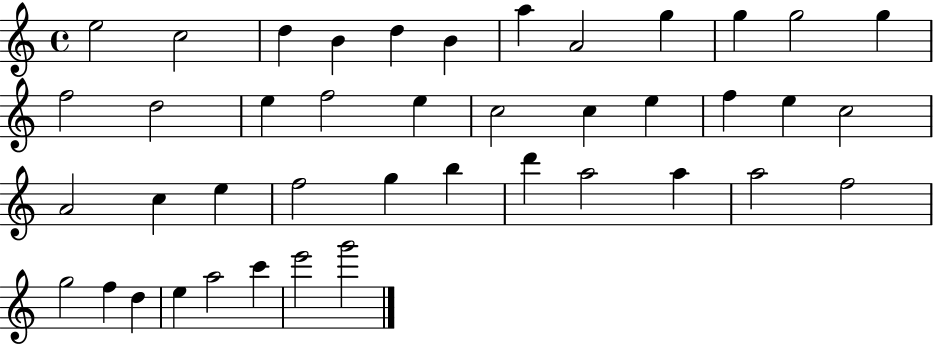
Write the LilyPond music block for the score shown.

{
  \clef treble
  \time 4/4
  \defaultTimeSignature
  \key c \major
  e''2 c''2 | d''4 b'4 d''4 b'4 | a''4 a'2 g''4 | g''4 g''2 g''4 | \break f''2 d''2 | e''4 f''2 e''4 | c''2 c''4 e''4 | f''4 e''4 c''2 | \break a'2 c''4 e''4 | f''2 g''4 b''4 | d'''4 a''2 a''4 | a''2 f''2 | \break g''2 f''4 d''4 | e''4 a''2 c'''4 | e'''2 g'''2 | \bar "|."
}